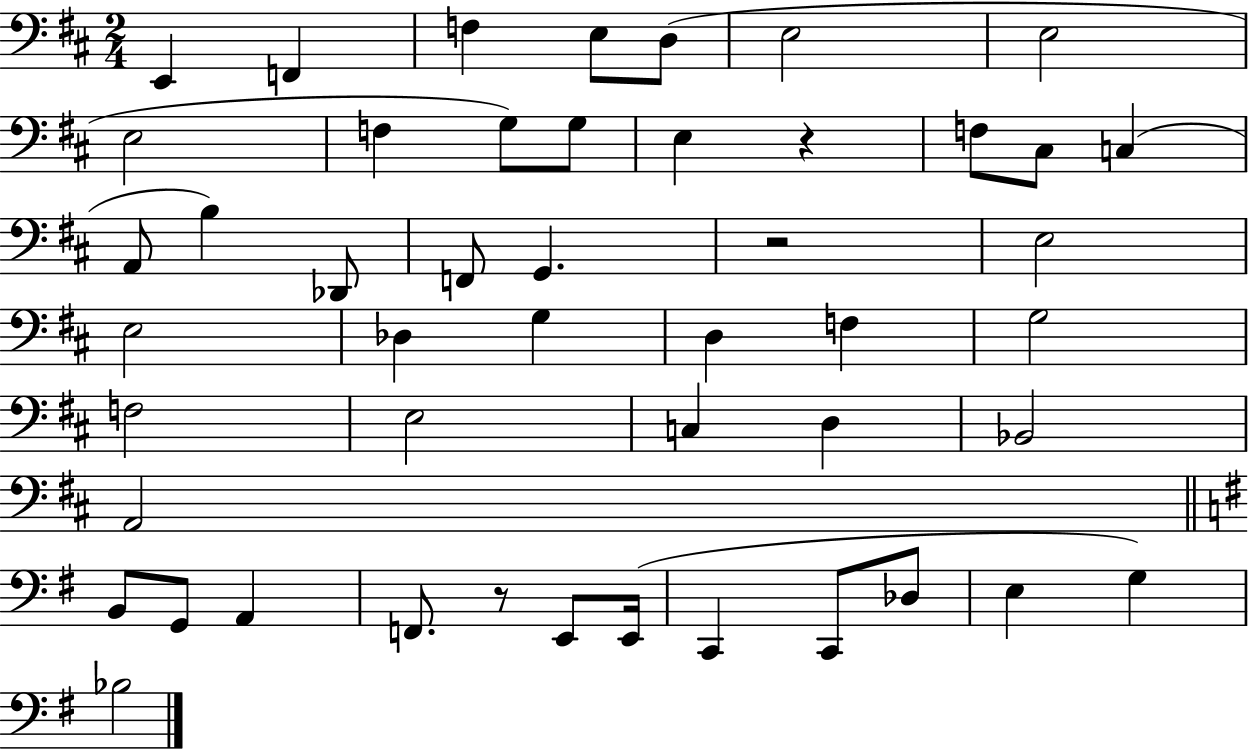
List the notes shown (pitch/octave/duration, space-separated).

E2/q F2/q F3/q E3/e D3/e E3/h E3/h E3/h F3/q G3/e G3/e E3/q R/q F3/e C#3/e C3/q A2/e B3/q Db2/e F2/e G2/q. R/h E3/h E3/h Db3/q G3/q D3/q F3/q G3/h F3/h E3/h C3/q D3/q Bb2/h A2/h B2/e G2/e A2/q F2/e. R/e E2/e E2/s C2/q C2/e Db3/e E3/q G3/q Bb3/h